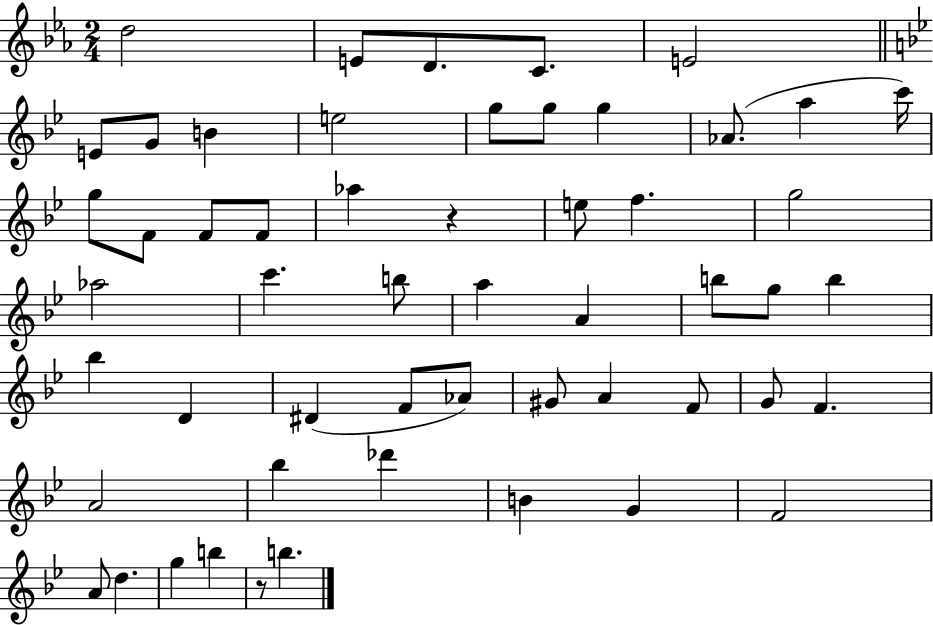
D5/h E4/e D4/e. C4/e. E4/h E4/e G4/e B4/q E5/h G5/e G5/e G5/q Ab4/e. A5/q C6/s G5/e F4/e F4/e F4/e Ab5/q R/q E5/e F5/q. G5/h Ab5/h C6/q. B5/e A5/q A4/q B5/e G5/e B5/q Bb5/q D4/q D#4/q F4/e Ab4/e G#4/e A4/q F4/e G4/e F4/q. A4/h Bb5/q Db6/q B4/q G4/q F4/h A4/e D5/q. G5/q B5/q R/e B5/q.